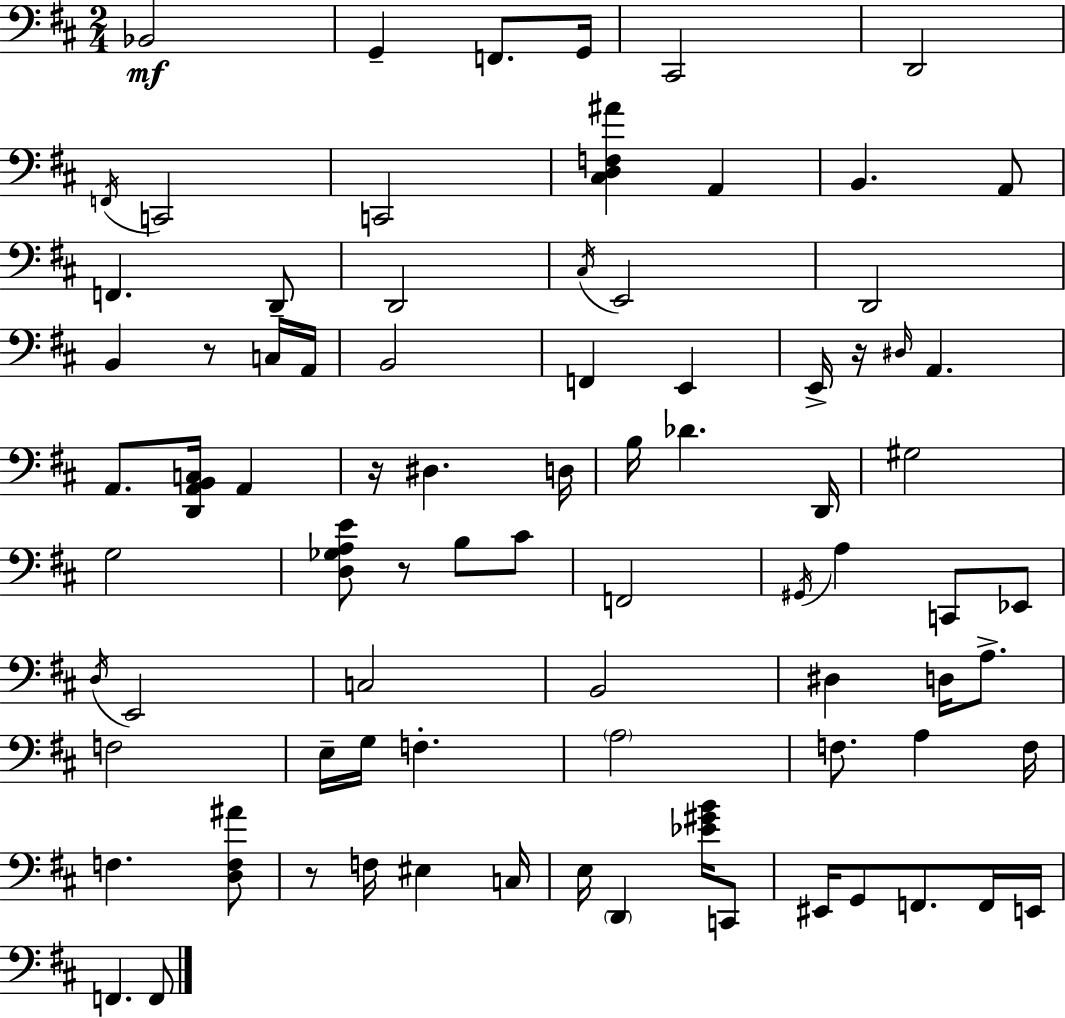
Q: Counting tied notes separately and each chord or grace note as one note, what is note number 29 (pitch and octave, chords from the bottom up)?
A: A2